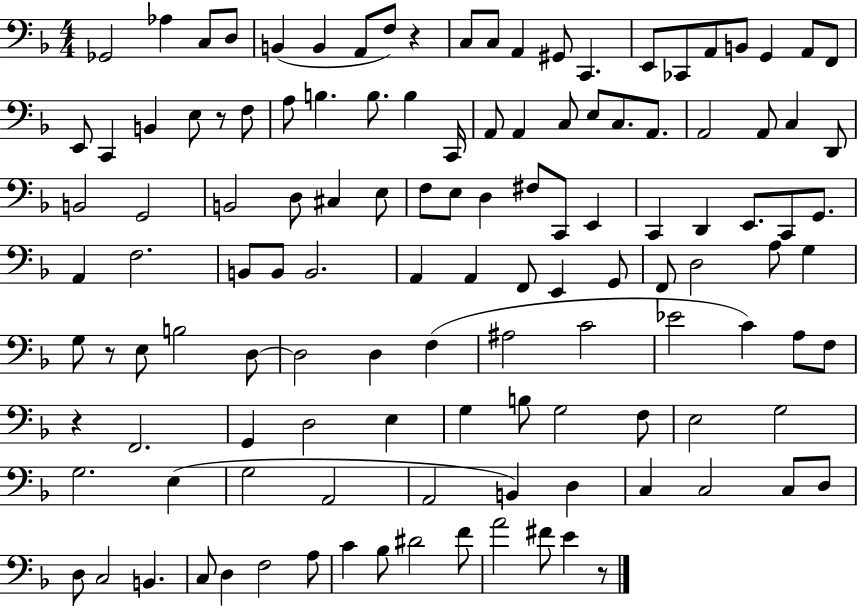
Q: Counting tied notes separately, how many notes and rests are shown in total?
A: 124